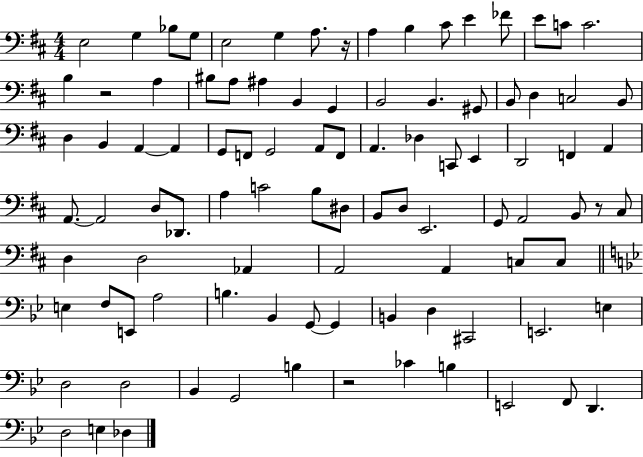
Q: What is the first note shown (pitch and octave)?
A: E3